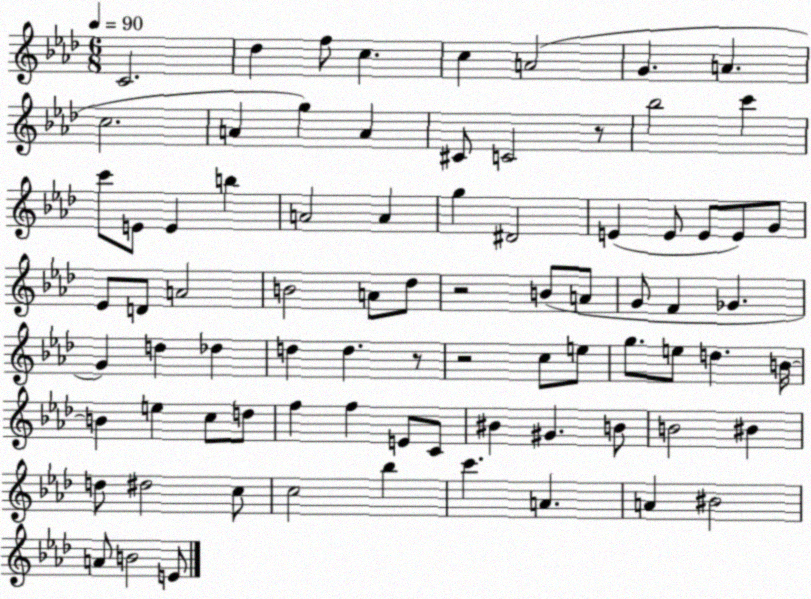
X:1
T:
M:6/8
L:1/8
Q:1/4=90
K:Ab
C6 | d2 f c3 | c2 (=A4 | G3 =A3 |
c6 | =A2 g2) =A2 | ^C =C4 z | b4 c'2 |
c' =E =E2 =b2 | =A4 =A2 | g2 ^D4 | (=E2 =E =E =E) G |
E =D =A4 | =B4 =A d | z4 (=B =A | G F2 _G3 |
G2) =d2 _d2 | =d2 =d3 z | z4 c =e | g3/2 =e =d3 =B/2- |
=B2 =e2 c =d | f2 f2 =E C | ^B2 ^G3 =B | =B4 ^B2 |
=d ^d4 c | c4 b2 | c'3 =A3 | =A2 ^B4 |
=A =B4 =E |]